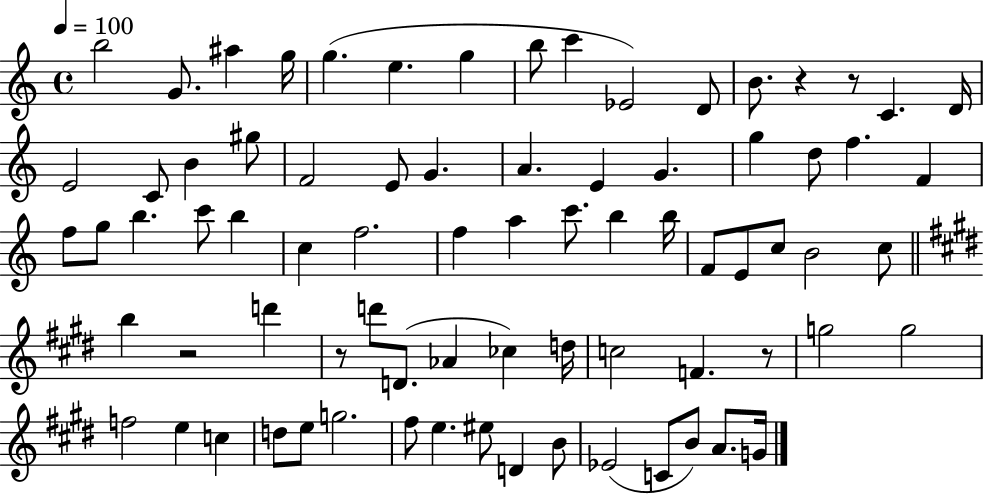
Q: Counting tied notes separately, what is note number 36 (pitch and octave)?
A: F5